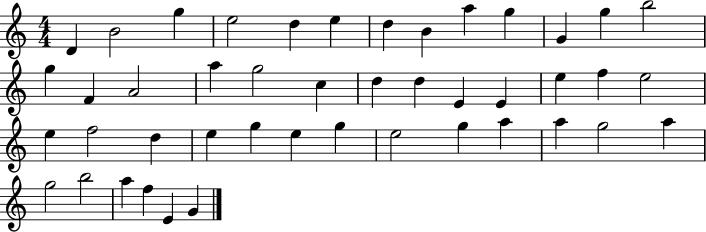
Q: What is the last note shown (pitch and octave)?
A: G4